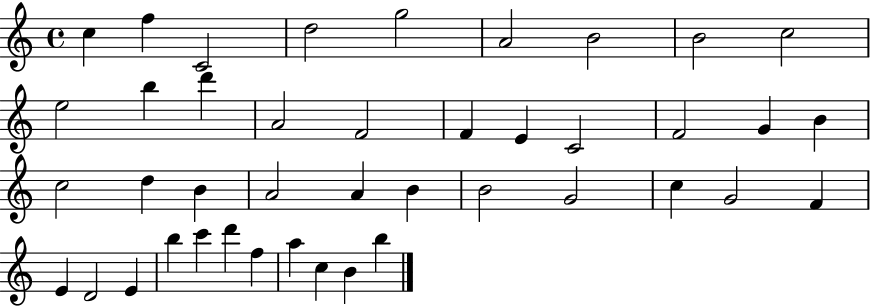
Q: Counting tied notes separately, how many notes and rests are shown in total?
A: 42